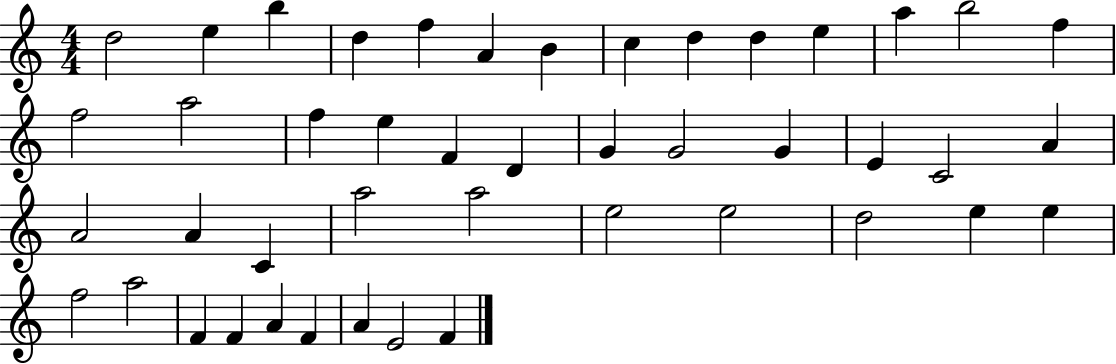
{
  \clef treble
  \numericTimeSignature
  \time 4/4
  \key c \major
  d''2 e''4 b''4 | d''4 f''4 a'4 b'4 | c''4 d''4 d''4 e''4 | a''4 b''2 f''4 | \break f''2 a''2 | f''4 e''4 f'4 d'4 | g'4 g'2 g'4 | e'4 c'2 a'4 | \break a'2 a'4 c'4 | a''2 a''2 | e''2 e''2 | d''2 e''4 e''4 | \break f''2 a''2 | f'4 f'4 a'4 f'4 | a'4 e'2 f'4 | \bar "|."
}